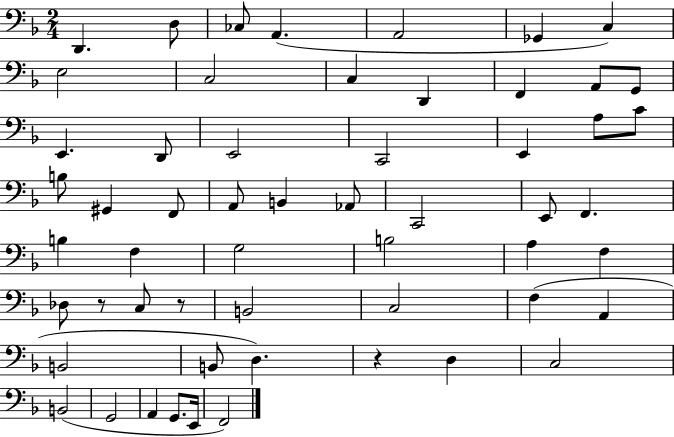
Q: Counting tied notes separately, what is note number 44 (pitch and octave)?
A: B2